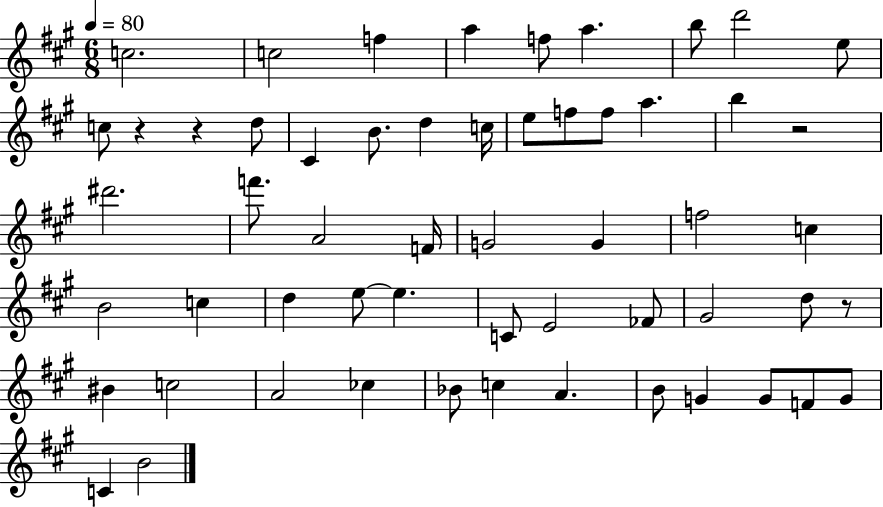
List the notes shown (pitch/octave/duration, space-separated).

C5/h. C5/h F5/q A5/q F5/e A5/q. B5/e D6/h E5/e C5/e R/q R/q D5/e C#4/q B4/e. D5/q C5/s E5/e F5/e F5/e A5/q. B5/q R/h D#6/h. F6/e. A4/h F4/s G4/h G4/q F5/h C5/q B4/h C5/q D5/q E5/e E5/q. C4/e E4/h Fb4/e G#4/h D5/e R/e B#4/q C5/h A4/h Cb5/q Bb4/e C5/q A4/q. B4/e G4/q G4/e F4/e G4/e C4/q B4/h